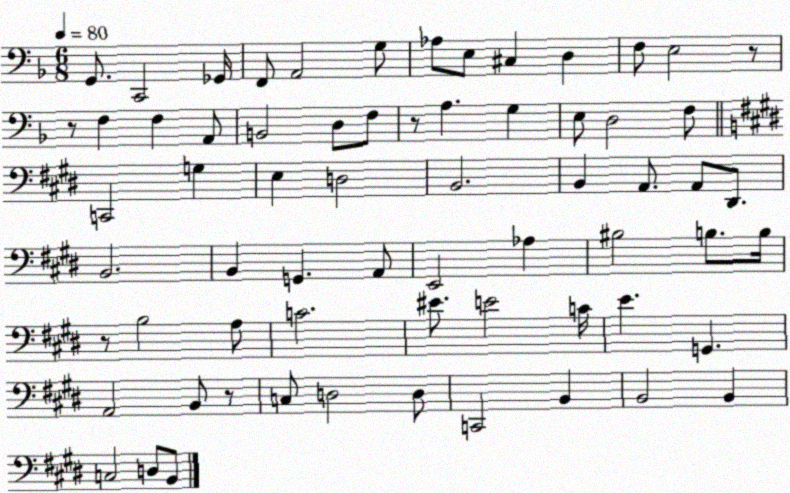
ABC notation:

X:1
T:
M:6/8
L:1/8
Q:1/4=80
K:F clef=bass
G,,3/2 C,,4 _G,,/2 | F,, A,,4 G, | _A, E, ^C,2 D,2 | F, E,4 z |
z F,2 F,2 A,, | =B,,4 D, F, | z A,3 G,2 | E, D,4 F, ||
K:E clef=bass
=C,,4 =G,2 | E,2 =D,4 | B,,6 | B,,2 A,,3/2 A,, D,,3/2 |
B,,6 | B,,2 =G,,3 A,, | E,,4 _A,2 | ^B,4 =B,3/2 =B,/2 |
z B,4 A, | =C6 | ^E3/2 =E4 =C/2 | E3 =G,,3 |
A,,4 B,, z | =C, =D,4 =D, | =C,,4 B,,2 | B,,4 B,,2 |
=C,4 =D, B,, |]